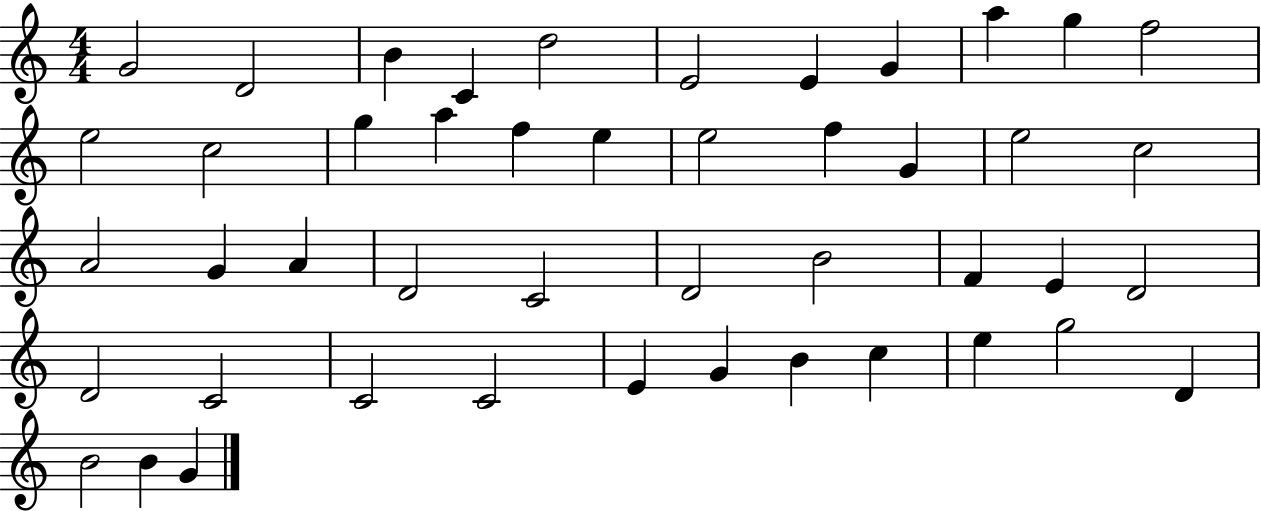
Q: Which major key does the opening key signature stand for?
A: C major